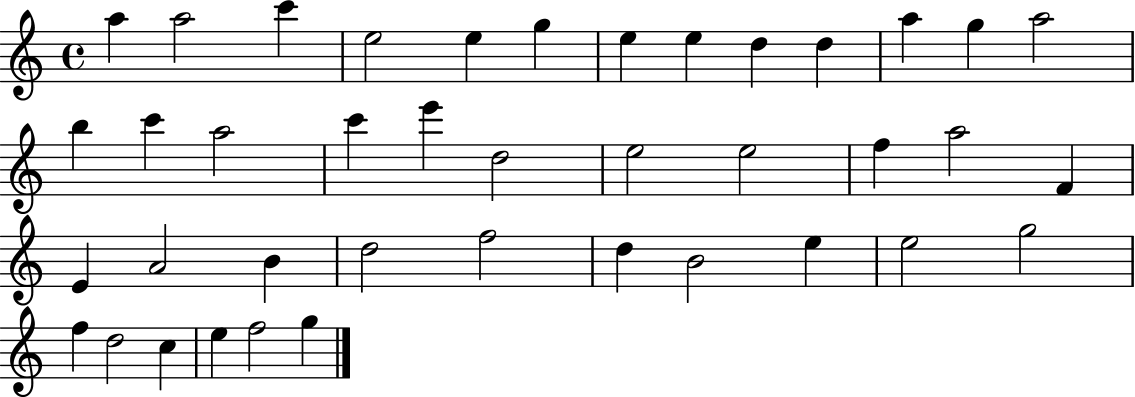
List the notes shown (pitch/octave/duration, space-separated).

A5/q A5/h C6/q E5/h E5/q G5/q E5/q E5/q D5/q D5/q A5/q G5/q A5/h B5/q C6/q A5/h C6/q E6/q D5/h E5/h E5/h F5/q A5/h F4/q E4/q A4/h B4/q D5/h F5/h D5/q B4/h E5/q E5/h G5/h F5/q D5/h C5/q E5/q F5/h G5/q